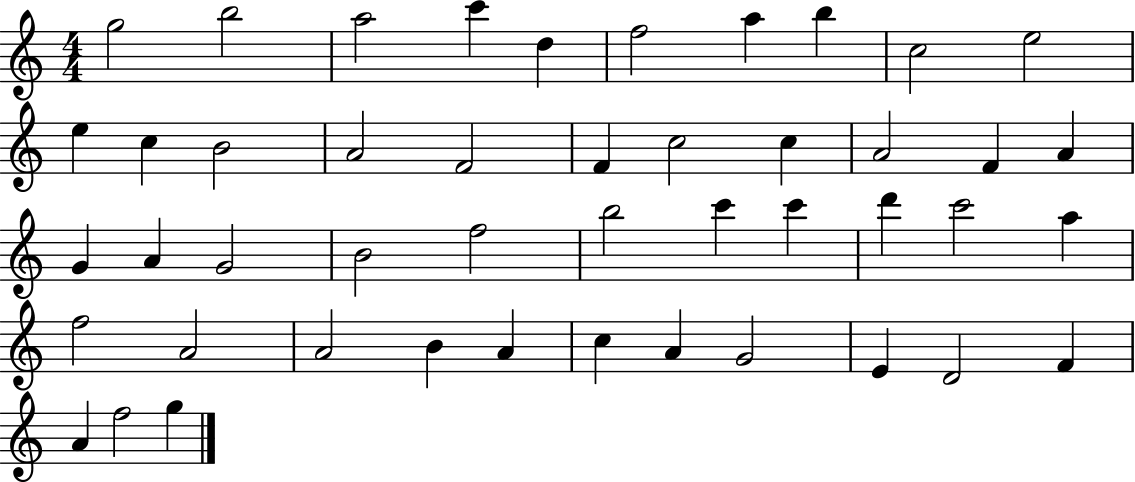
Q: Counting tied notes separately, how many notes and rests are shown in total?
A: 46